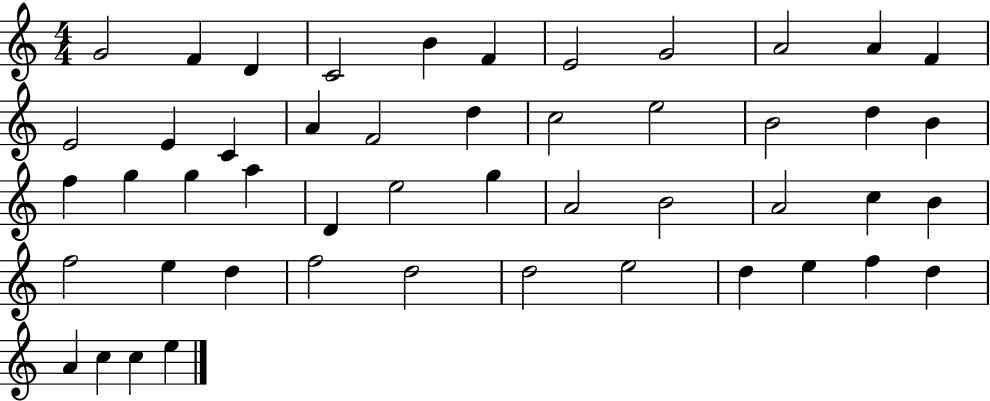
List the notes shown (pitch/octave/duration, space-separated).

G4/h F4/q D4/q C4/h B4/q F4/q E4/h G4/h A4/h A4/q F4/q E4/h E4/q C4/q A4/q F4/h D5/q C5/h E5/h B4/h D5/q B4/q F5/q G5/q G5/q A5/q D4/q E5/h G5/q A4/h B4/h A4/h C5/q B4/q F5/h E5/q D5/q F5/h D5/h D5/h E5/h D5/q E5/q F5/q D5/q A4/q C5/q C5/q E5/q